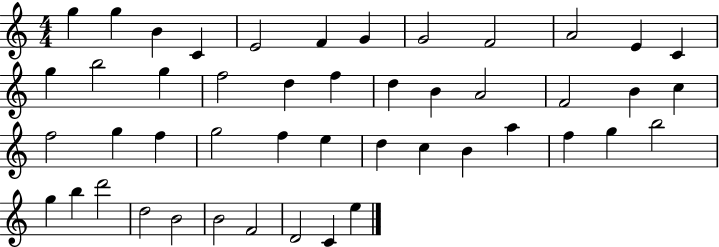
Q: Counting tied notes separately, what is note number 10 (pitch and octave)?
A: A4